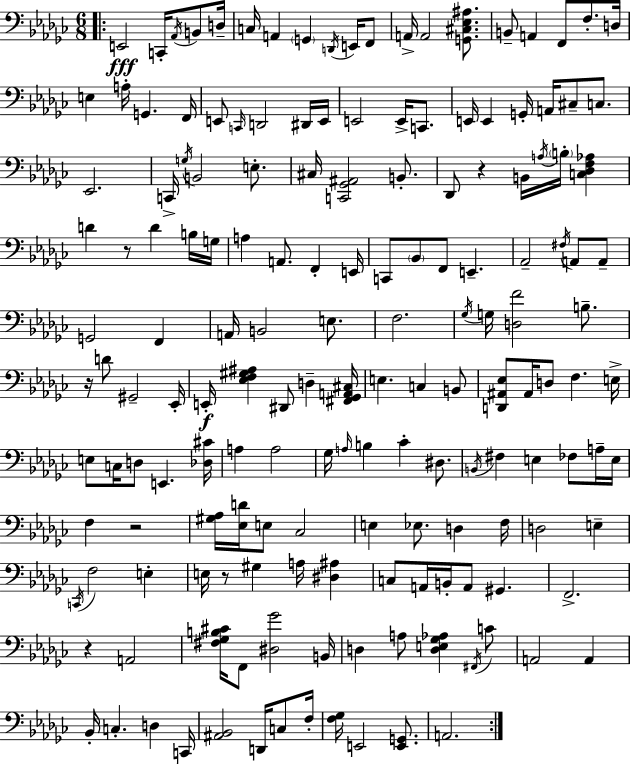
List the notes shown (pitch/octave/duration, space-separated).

E2/h C2/s {Ab2/s} B2/e D3/s C3/s A2/q G2/q {D2/s} E2/s F2/e A2/s A2/h [G2,C#3,Eb3,A#3]/e. B2/e A2/q F2/e F3/e. D3/s E3/q A3/s G2/q. F2/s E2/e {C2/s} D2/h D#2/s E2/s E2/h E2/s C2/e. E2/s E2/q G2/s A2/s C#3/e C3/e. Eb2/h. C2/s {G3/s} B2/h E3/e. C#3/s [C2,Gb2,A#2]/h B2/e. Db2/e R/q B2/s {A3/s} B3/s [C3,Db3,F3,Ab3]/q D4/q R/e D4/q B3/s G3/s A3/q A2/e. F2/q E2/s C2/e Bb2/e F2/e E2/q. Ab2/h {F#3/s} A2/e A2/e G2/h F2/q A2/s B2/h E3/e. F3/h. {Gb3/s} G3/s [D3,F4]/h B3/e. R/s D4/e G#2/h Eb2/s E2/s [Eb3,F3,G#3,A#3]/q D#2/e D3/q [F#2,Gb2,A2,C#3]/s E3/q. C3/q B2/e [D2,A#2,Eb3]/e A#2/s D3/e F3/q. E3/s E3/e C3/s D3/e E2/q. [Db3,C#4]/s A3/q A3/h Gb3/s {A3/s} B3/q Cb4/q D#3/e. {B2/s} F#3/q E3/q Fb3/e A3/s E3/s F3/q R/h [G#3,Ab3]/s [Eb3,D4]/s E3/e Cb3/h E3/q Eb3/e. D3/q F3/s D3/h E3/q {C2/s} F3/h E3/q E3/s R/e G#3/q A3/s [D#3,A#3]/q C3/e A2/s B2/s A2/e G#2/q. F2/h. R/q A2/h [F#3,Gb3,B3,C#4]/s F2/e [D#3,Gb4]/h B2/s D3/q A3/e [D3,E3,Gb3,Ab3]/q {F#2/s} C4/e A2/h A2/q Bb2/s C3/q. D3/q C2/s [A#2,Bb2]/h D2/s C3/e F3/s [F3,Gb3]/s E2/h [E2,G2]/e. A2/h.